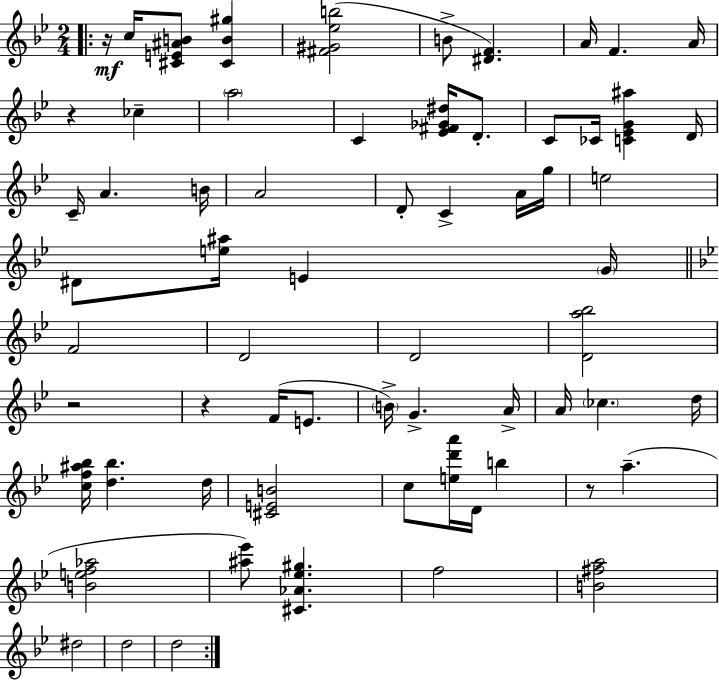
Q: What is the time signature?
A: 2/4